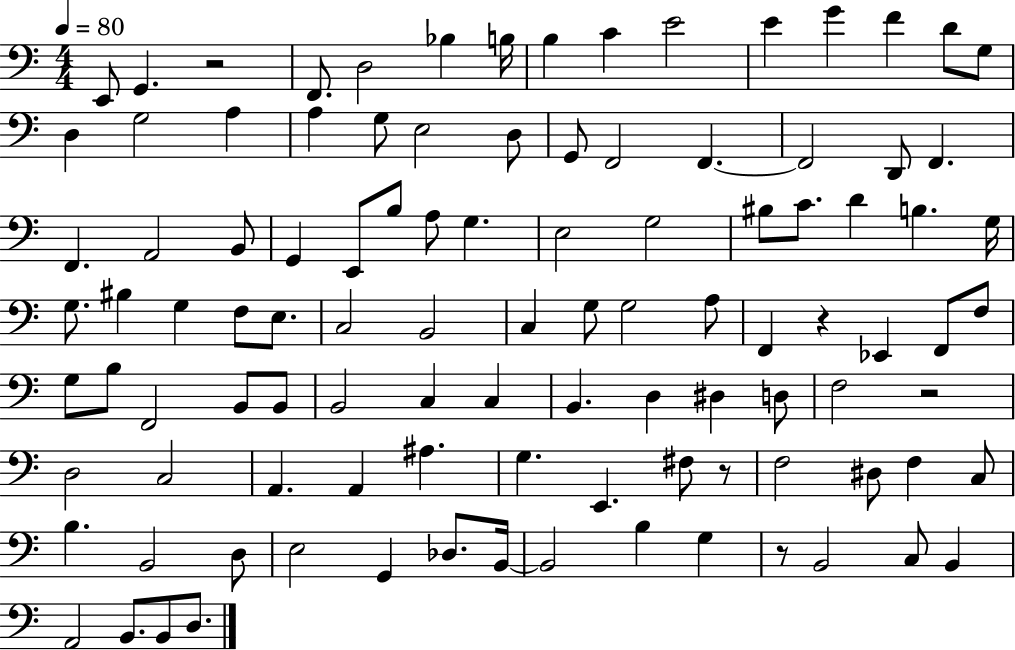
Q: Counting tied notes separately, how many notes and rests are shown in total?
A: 104